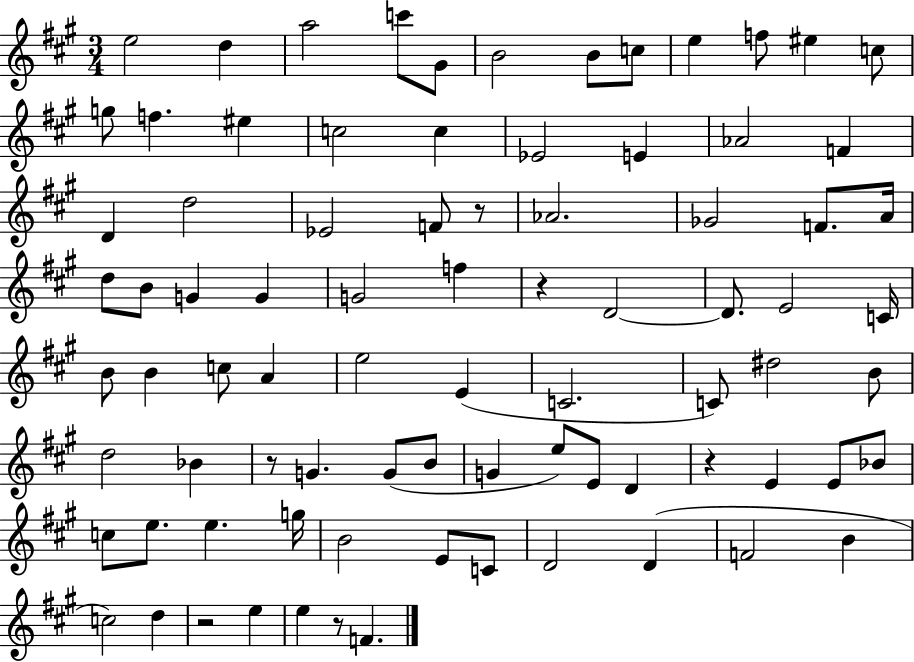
{
  \clef treble
  \numericTimeSignature
  \time 3/4
  \key a \major
  e''2 d''4 | a''2 c'''8 gis'8 | b'2 b'8 c''8 | e''4 f''8 eis''4 c''8 | \break g''8 f''4. eis''4 | c''2 c''4 | ees'2 e'4 | aes'2 f'4 | \break d'4 d''2 | ees'2 f'8 r8 | aes'2. | ges'2 f'8. a'16 | \break d''8 b'8 g'4 g'4 | g'2 f''4 | r4 d'2~ | d'8. e'2 c'16 | \break b'8 b'4 c''8 a'4 | e''2 e'4( | c'2. | c'8) dis''2 b'8 | \break d''2 bes'4 | r8 g'4. g'8( b'8 | g'4 e''8) e'8 d'4 | r4 e'4 e'8 bes'8 | \break c''8 e''8. e''4. g''16 | b'2 e'8 c'8 | d'2 d'4( | f'2 b'4 | \break c''2) d''4 | r2 e''4 | e''4 r8 f'4. | \bar "|."
}